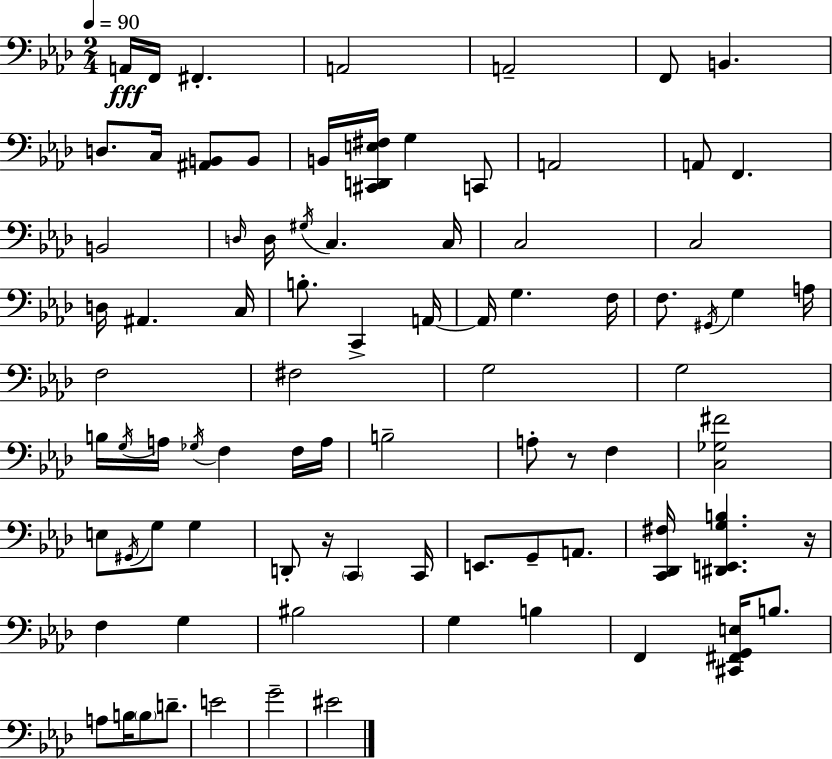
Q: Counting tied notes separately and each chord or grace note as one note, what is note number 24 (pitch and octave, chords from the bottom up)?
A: C3